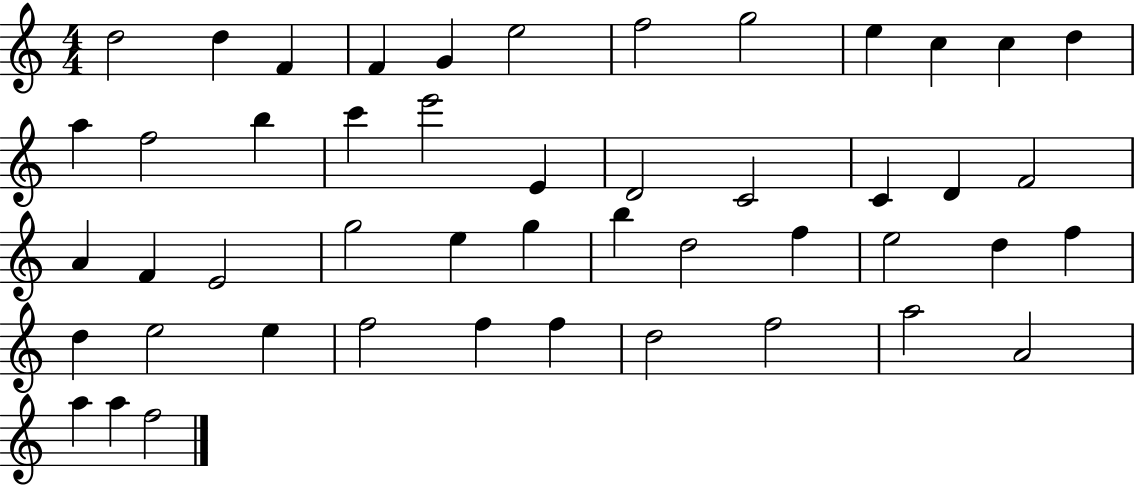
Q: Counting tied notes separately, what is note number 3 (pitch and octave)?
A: F4